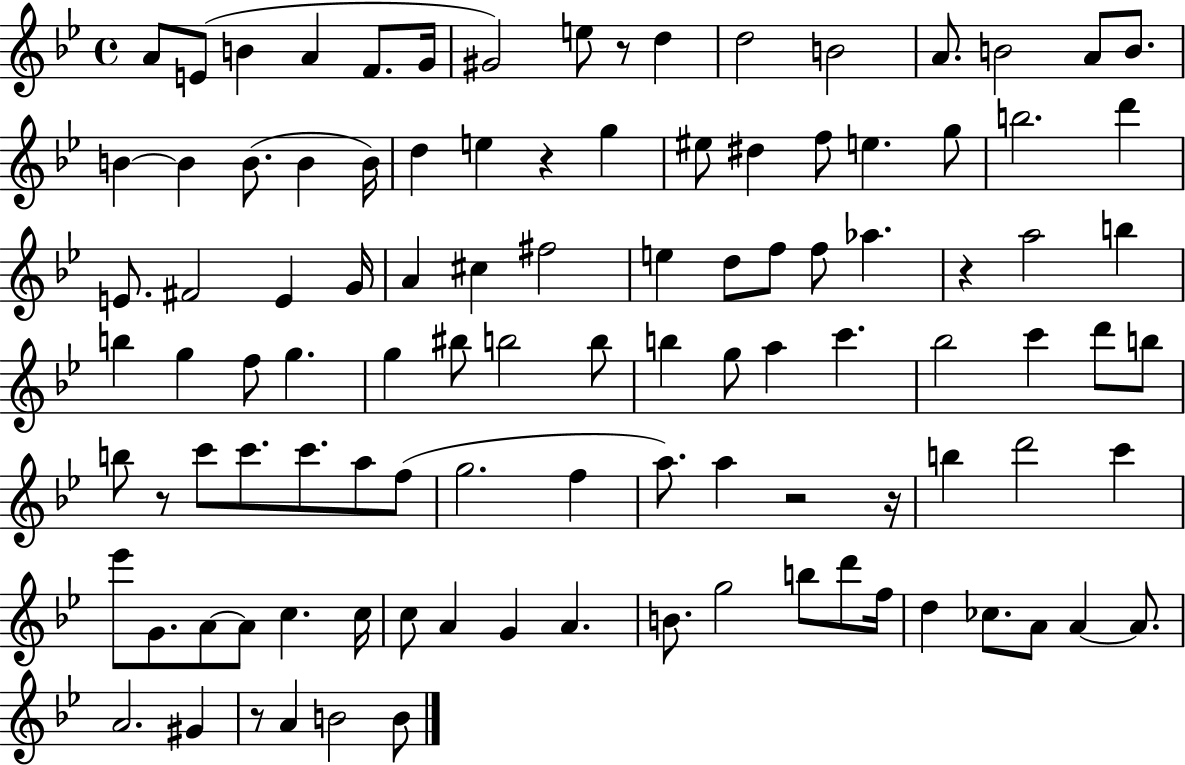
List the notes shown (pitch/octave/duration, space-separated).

A4/e E4/e B4/q A4/q F4/e. G4/s G#4/h E5/e R/e D5/q D5/h B4/h A4/e. B4/h A4/e B4/e. B4/q B4/q B4/e. B4/q B4/s D5/q E5/q R/q G5/q E#5/e D#5/q F5/e E5/q. G5/e B5/h. D6/q E4/e. F#4/h E4/q G4/s A4/q C#5/q F#5/h E5/q D5/e F5/e F5/e Ab5/q. R/q A5/h B5/q B5/q G5/q F5/e G5/q. G5/q B#5/e B5/h B5/e B5/q G5/e A5/q C6/q. Bb5/h C6/q D6/e B5/e B5/e R/e C6/e C6/e. C6/e. A5/e F5/e G5/h. F5/q A5/e. A5/q R/h R/s B5/q D6/h C6/q Eb6/e G4/e. A4/e A4/e C5/q. C5/s C5/e A4/q G4/q A4/q. B4/e. G5/h B5/e D6/e F5/s D5/q Cb5/e. A4/e A4/q A4/e. A4/h. G#4/q R/e A4/q B4/h B4/e